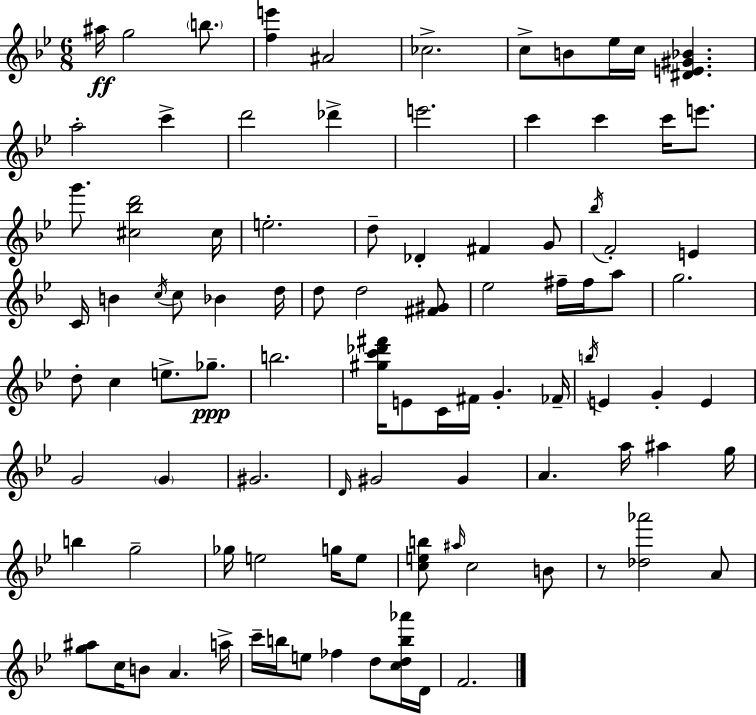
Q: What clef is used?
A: treble